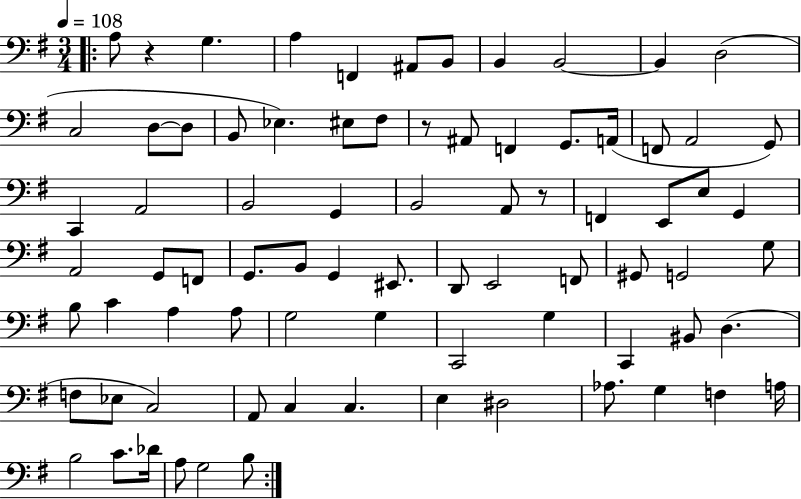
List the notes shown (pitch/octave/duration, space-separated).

A3/e R/q G3/q. A3/q F2/q A#2/e B2/e B2/q B2/h B2/q D3/h C3/h D3/e D3/e B2/e Eb3/q. E#3/e F#3/e R/e A#2/e F2/q G2/e. A2/s F2/e A2/h G2/e C2/q A2/h B2/h G2/q B2/h A2/e R/e F2/q E2/e E3/e G2/q A2/h G2/e F2/e G2/e. B2/e G2/q E#2/e. D2/e E2/h F2/e G#2/e G2/h G3/e B3/e C4/q A3/q A3/e G3/h G3/q C2/h G3/q C2/q B#2/e D3/q. F3/e Eb3/e C3/h A2/e C3/q C3/q. E3/q D#3/h Ab3/e. G3/q F3/q A3/s B3/h C4/e. Db4/s A3/e G3/h B3/e